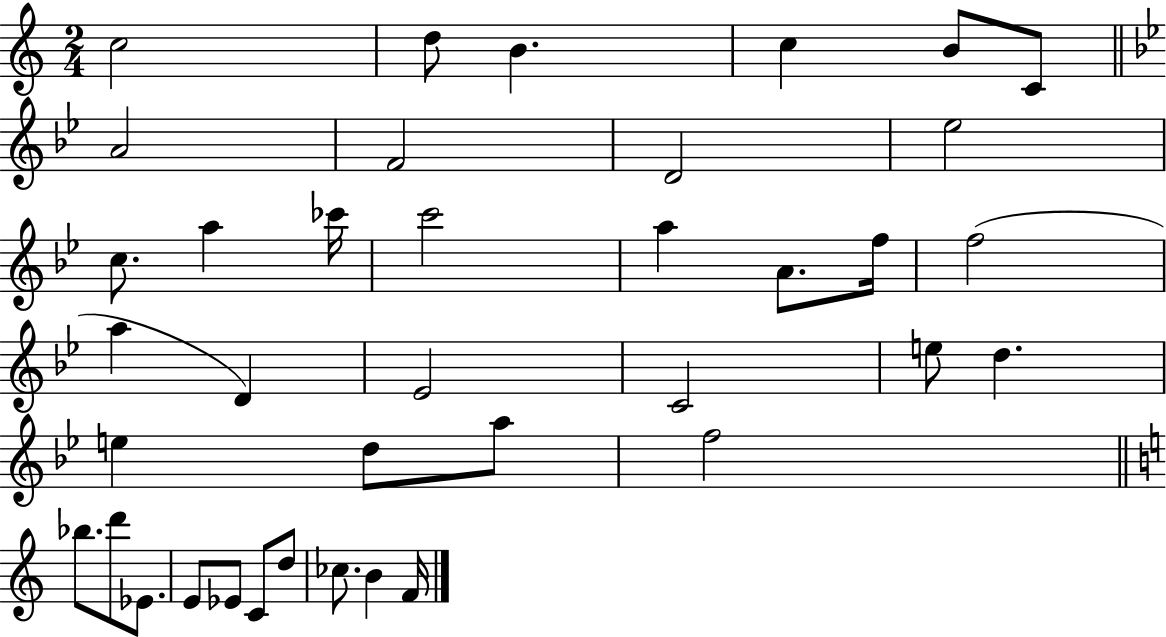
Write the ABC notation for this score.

X:1
T:
M:2/4
L:1/8
K:C
c4 | d B3 | c2 B C ||
K:Bb
A4 | F4 | D4 | e4 |
c3/2 a2 _c'/2 | c'4 | a2 A3/2 f/2 | (f4 |
a2 D2) | E4 | C4 | =e d3 |
=e2 d a | f4 ||
K:Am
_b3/2 d' _E3/2 | E _E C d | _c3/2 B2 F/2 |]